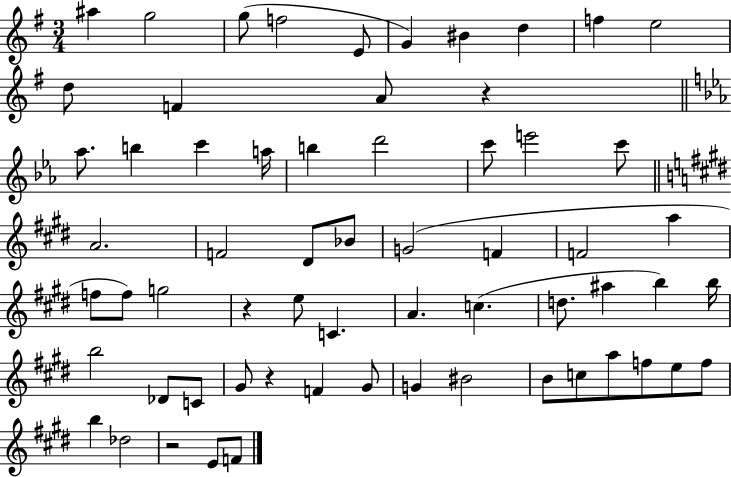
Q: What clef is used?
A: treble